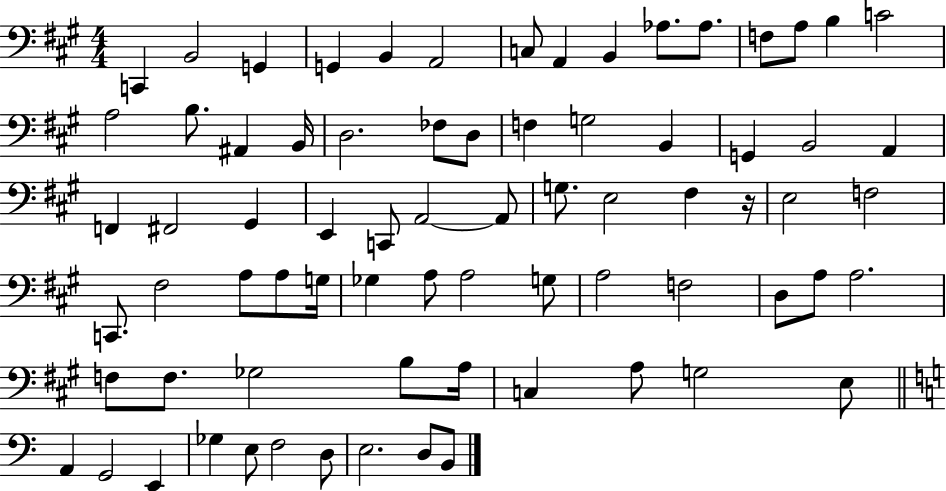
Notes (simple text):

C2/q B2/h G2/q G2/q B2/q A2/h C3/e A2/q B2/q Ab3/e. Ab3/e. F3/e A3/e B3/q C4/h A3/h B3/e. A#2/q B2/s D3/h. Fb3/e D3/e F3/q G3/h B2/q G2/q B2/h A2/q F2/q F#2/h G#2/q E2/q C2/e A2/h A2/e G3/e. E3/h F#3/q R/s E3/h F3/h C2/e. F#3/h A3/e A3/e G3/s Gb3/q A3/e A3/h G3/e A3/h F3/h D3/e A3/e A3/h. F3/e F3/e. Gb3/h B3/e A3/s C3/q A3/e G3/h E3/e A2/q G2/h E2/q Gb3/q E3/e F3/h D3/e E3/h. D3/e B2/e